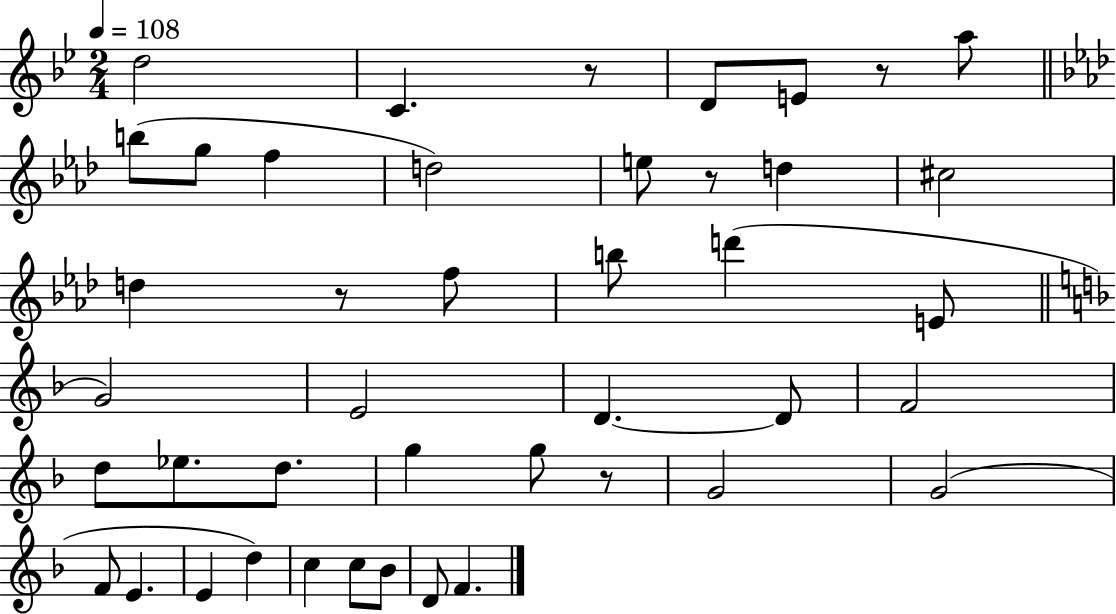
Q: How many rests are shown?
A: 5